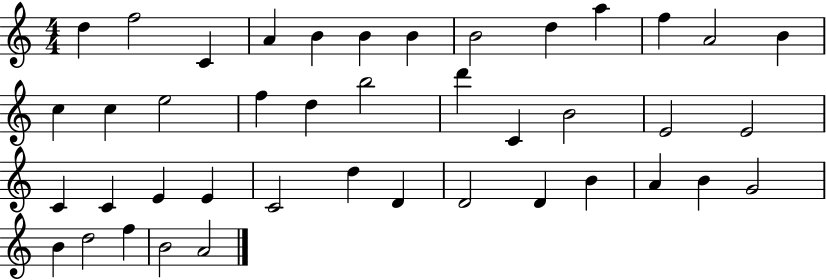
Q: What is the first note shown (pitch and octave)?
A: D5